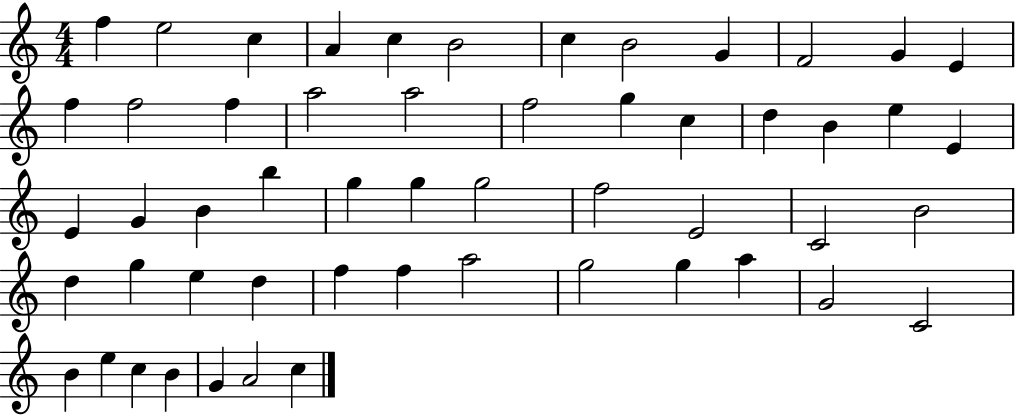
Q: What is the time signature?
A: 4/4